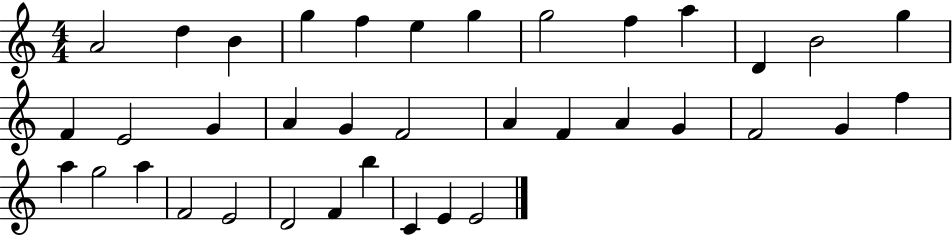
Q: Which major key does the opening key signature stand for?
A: C major